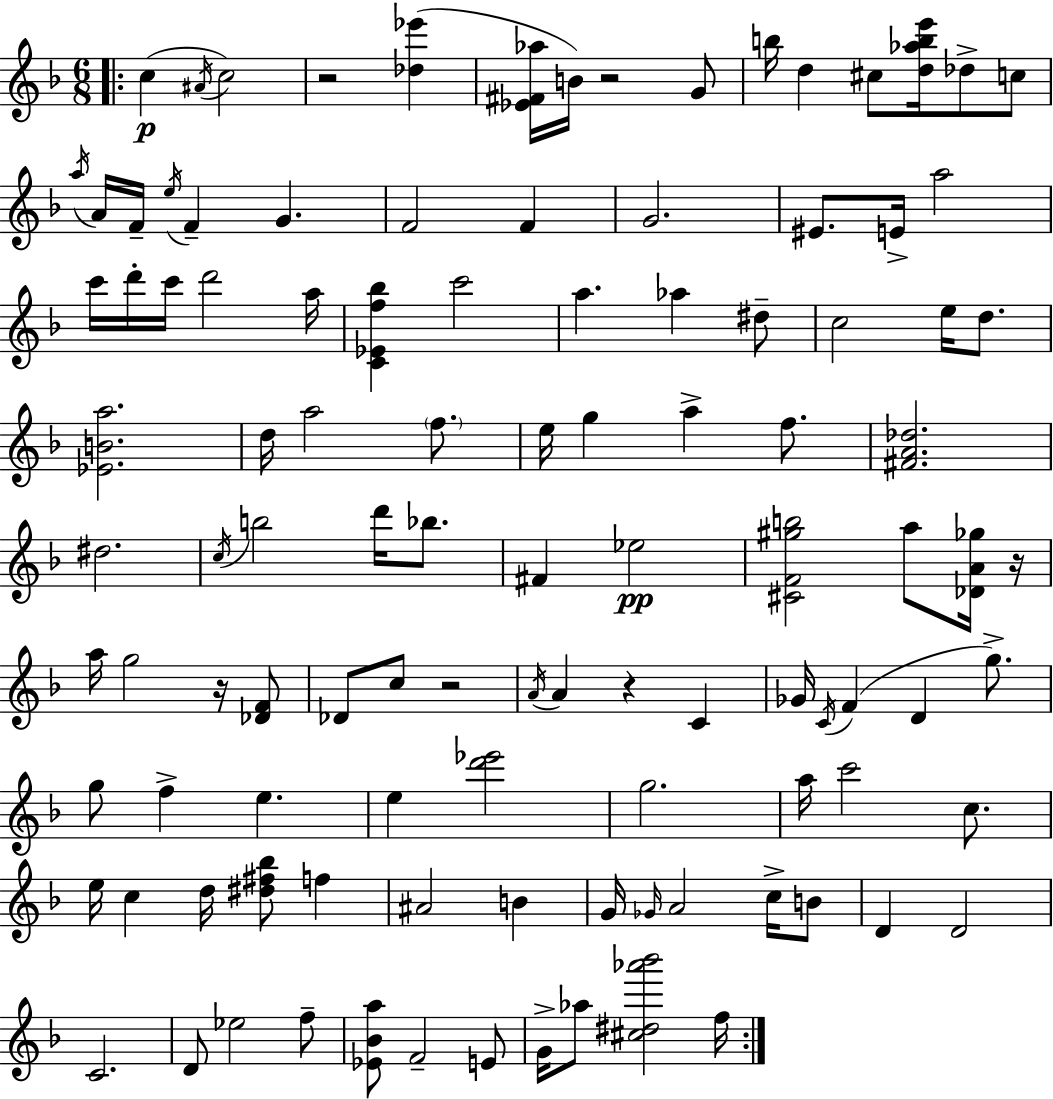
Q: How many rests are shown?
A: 6